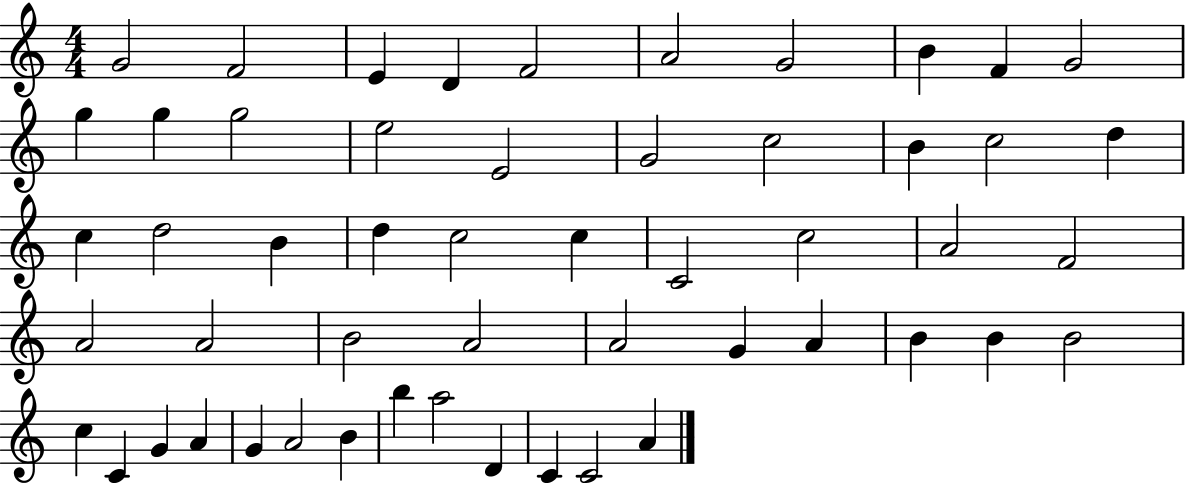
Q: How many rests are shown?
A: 0